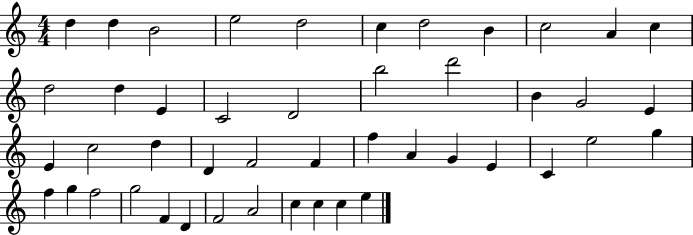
{
  \clef treble
  \numericTimeSignature
  \time 4/4
  \key c \major
  d''4 d''4 b'2 | e''2 d''2 | c''4 d''2 b'4 | c''2 a'4 c''4 | \break d''2 d''4 e'4 | c'2 d'2 | b''2 d'''2 | b'4 g'2 e'4 | \break e'4 c''2 d''4 | d'4 f'2 f'4 | f''4 a'4 g'4 e'4 | c'4 e''2 g''4 | \break f''4 g''4 f''2 | g''2 f'4 d'4 | f'2 a'2 | c''4 c''4 c''4 e''4 | \break \bar "|."
}